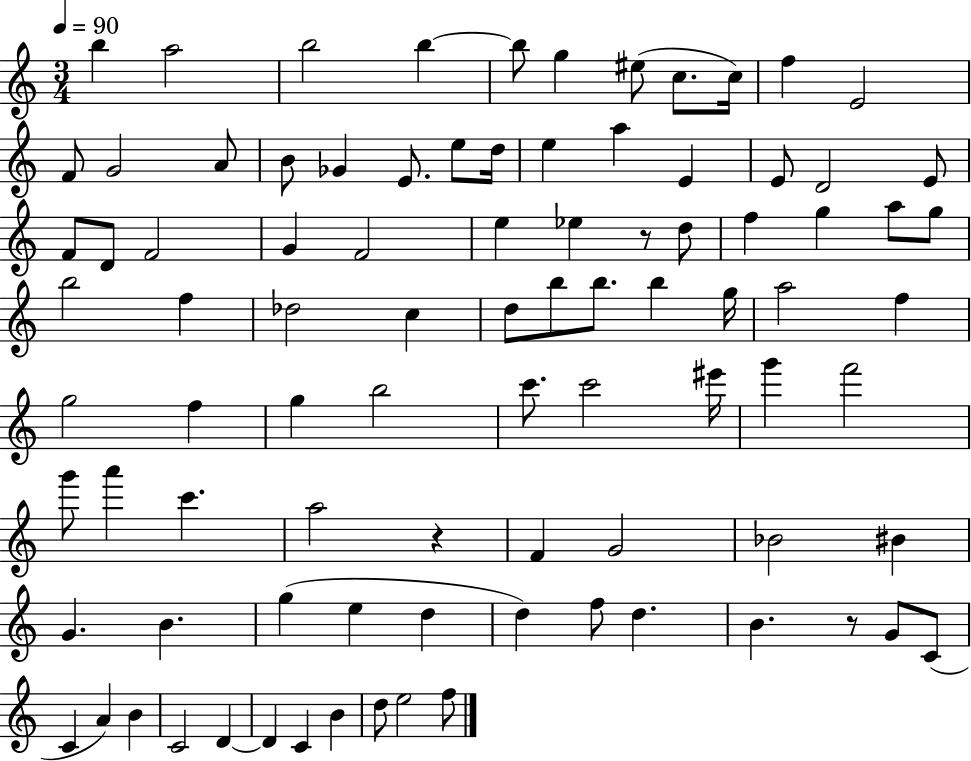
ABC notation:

X:1
T:
M:3/4
L:1/8
Q:1/4=90
K:C
b2 a4 | b4 b2- | b g2 (^e c3/2 c/2) | f2 E4 |
F G4 A | B _G2 E3/2 e d/2 | e2 a2 E2 | E D4 E |
F D F4 | G2 F4 | e2 _e2 z d | f2 g2 a g |
b4 f2 | _d4 c2 | d b b3/2 b2 g/2 | a4 f2 |
g4 f2 | g2 b4 | c'3/2 c'4 ^e'/2 | g'2 f'4 |
g' a'2 c'3 | a4 z2 | F2 G4 | _B4 ^B2 |
G3 B3 | (g2 e2 d2 | d2) f d3 | B3 z G (C |
C2 A2) B2 | C4 D2- | D2 C2 B2 | d e4 f |]